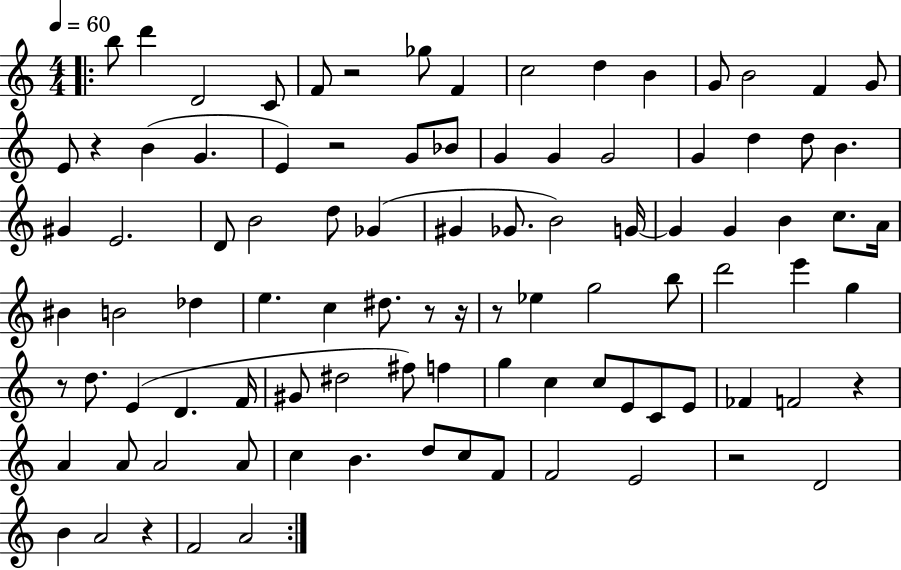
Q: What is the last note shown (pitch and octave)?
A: A4